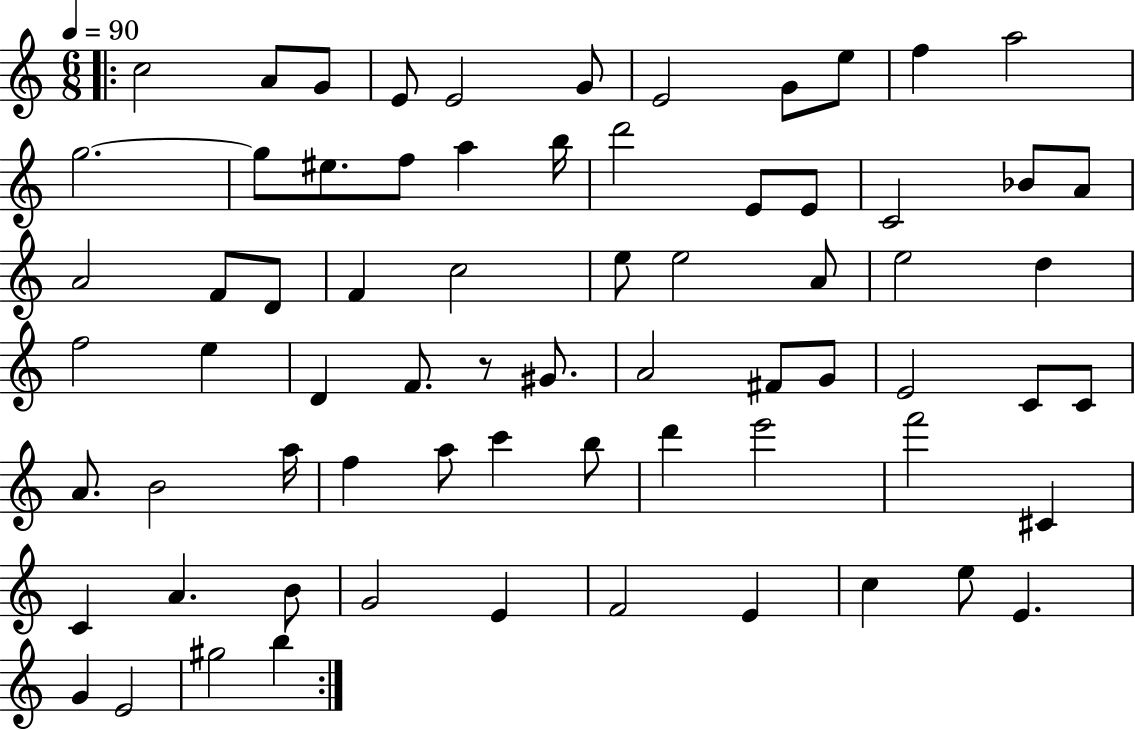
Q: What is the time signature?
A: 6/8